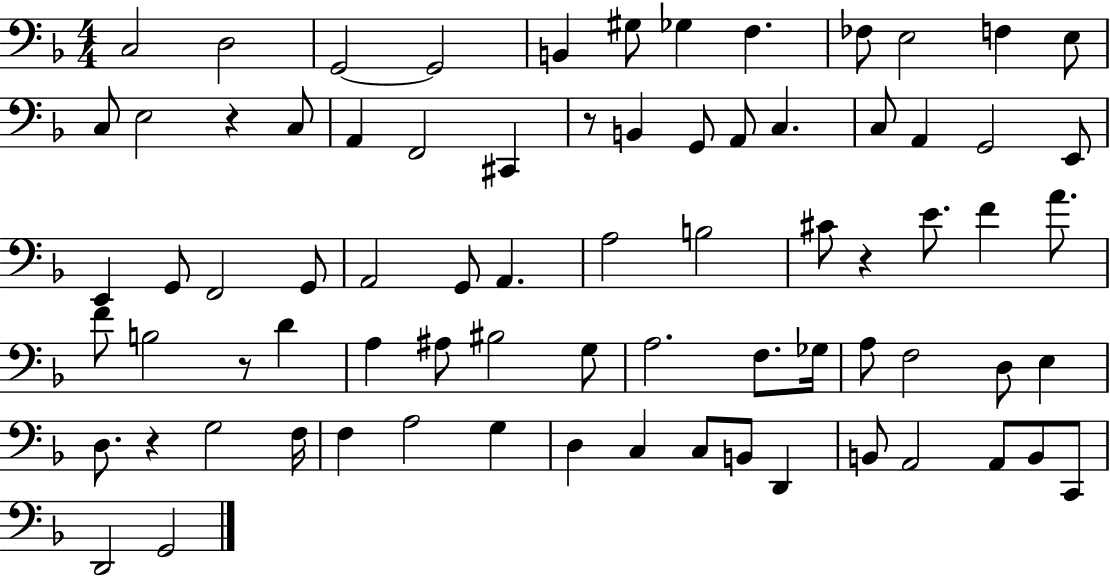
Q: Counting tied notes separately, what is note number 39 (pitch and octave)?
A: A4